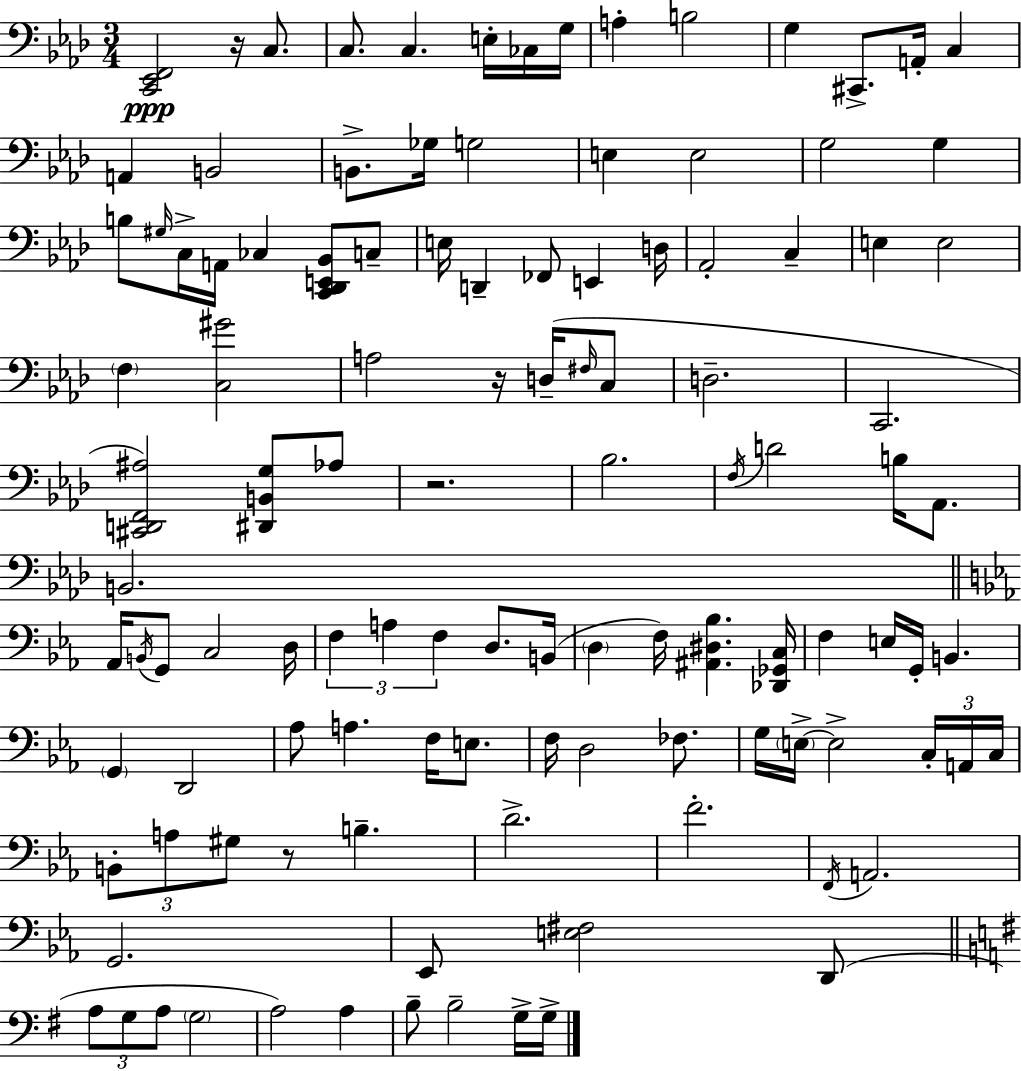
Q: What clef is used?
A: bass